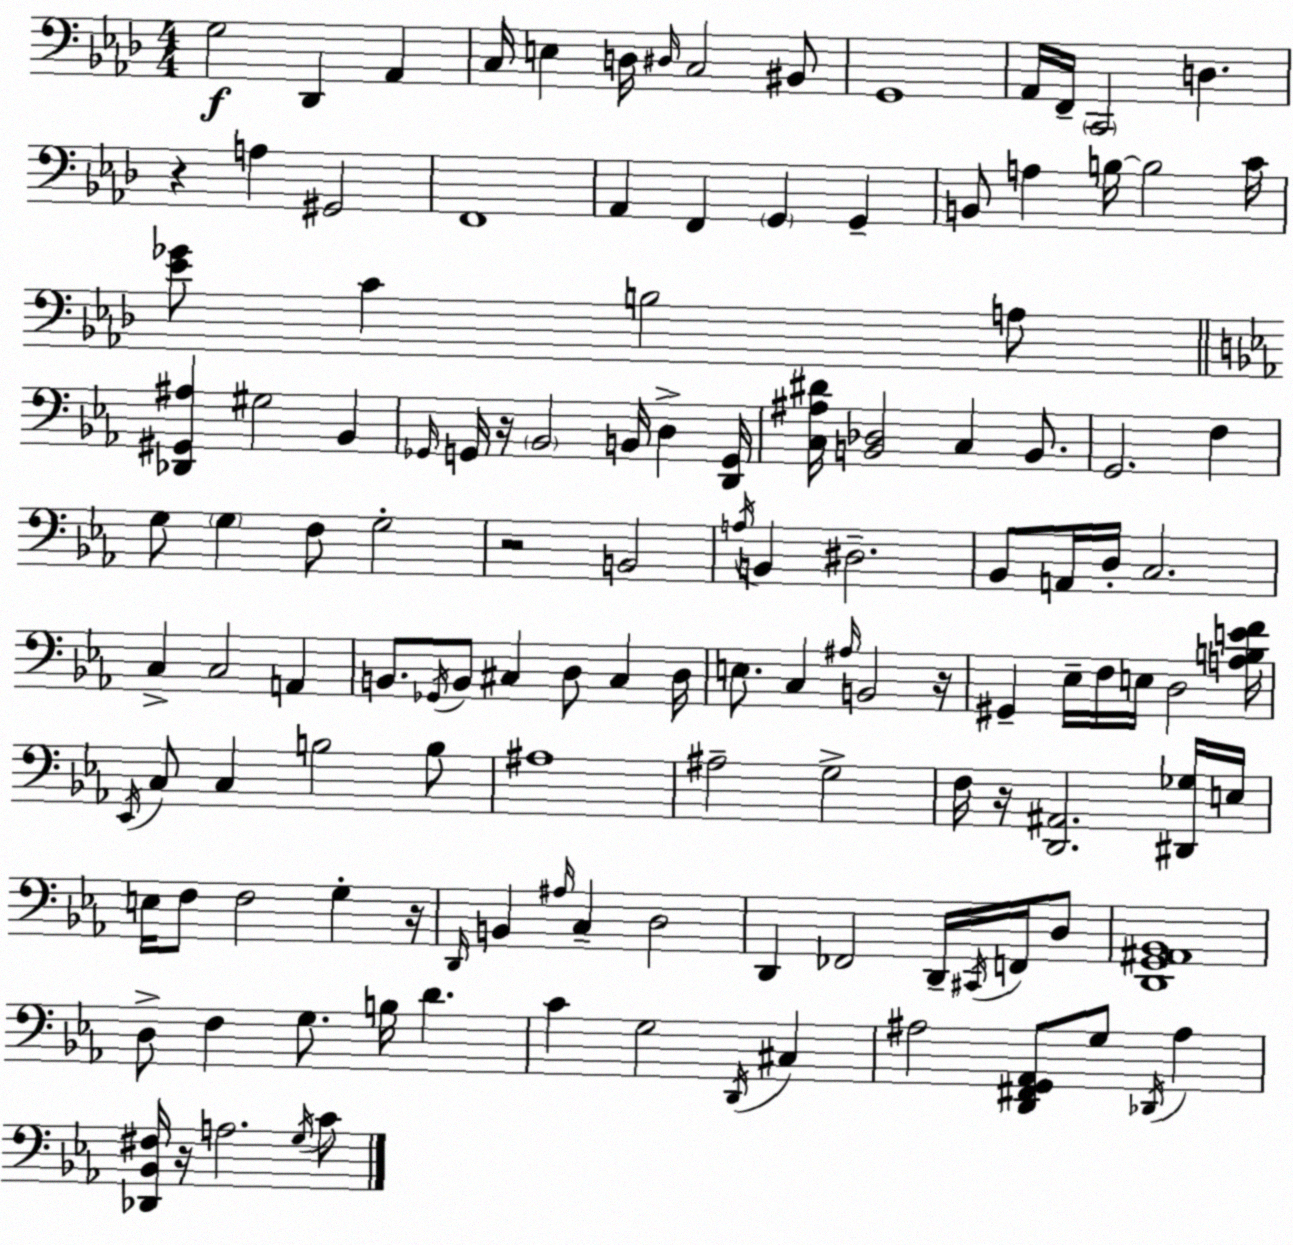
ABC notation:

X:1
T:
M:4/4
L:1/8
K:Ab clef=bass
!f!G,4 D,,2 A,,2 | C,/2 =E,2 =D,/2 {^D,/2} C,4 ^B,, | G,,8 | A,,/2 !tenuto!F,,/2 C,,4 =D,3 |
z2 =A,2 ^G,,4 | F,,8 | A,,2 F,,2 G,,2 !tenuto!G,,2 | =B,, =A,2 =B,/2- =B,4 C/2 |
[E_G] C2 =B,4 =A, ||
K:Eb clef=bass
[_D,,^G,,^A,]2 ^G,4 B,,2 | {_G,,/2} =G,,/2 z/2 B,,4 =B,,/2 !accent!D,2 [D,,=G,,]/2 | [C,^A,^D]/2 [=B,,_D,]4 C,2 =B,,3/2 | G,,6 F,2 |
G, G,2 F, .G,4 | z4 =B,,4 | {/=A,/2} =B,,2 !tenuto!^D,6 | B,, =A,,/2 .D,/2 C,6 |
!accent!C,2 C,4 =A,,2 | =B,,3/2 {/_G,,/2} =B,, ^C,2 D, ^C,2 D,/2 | =E,3/2 C,2 {^A,/2} =B,,4 z/2 | !tenuto!^G,,2 !tenuto!E,/2 F,/2 =E,/2 D,4 [=A,=B,=EF]/2 |
{/E,,/2} C, C,2 =B,4 =B, | ^A,8 | !tenuto!^A,4 !accent!G,4 | F,/2 z/2 [D,,^A,,]6 [^D,,_G,]/2 =E,/2 |
=E,/2 F, F,4 .G,2 z/2 | {D,,/2} =B,,2 {^A,/2} !tenuto!C,2 D,4 | D,,2 _F,,4 !tenuto!D,,/2 {/^C,,/2} =F,,/2 D, | [D,,G,,^A,,B,,]8 |
!accent!D, F,2 G,3/2 =B,/2 D3 | C2 G,4 {/D,,/2} ^C,2 | ^A,4 [D,,^F,,G,,_A,,] G, {/_D,,/2} ^A,2 | [_D,,B,,^F,]/2 z/2 =A,6 {/G,/2} C |]